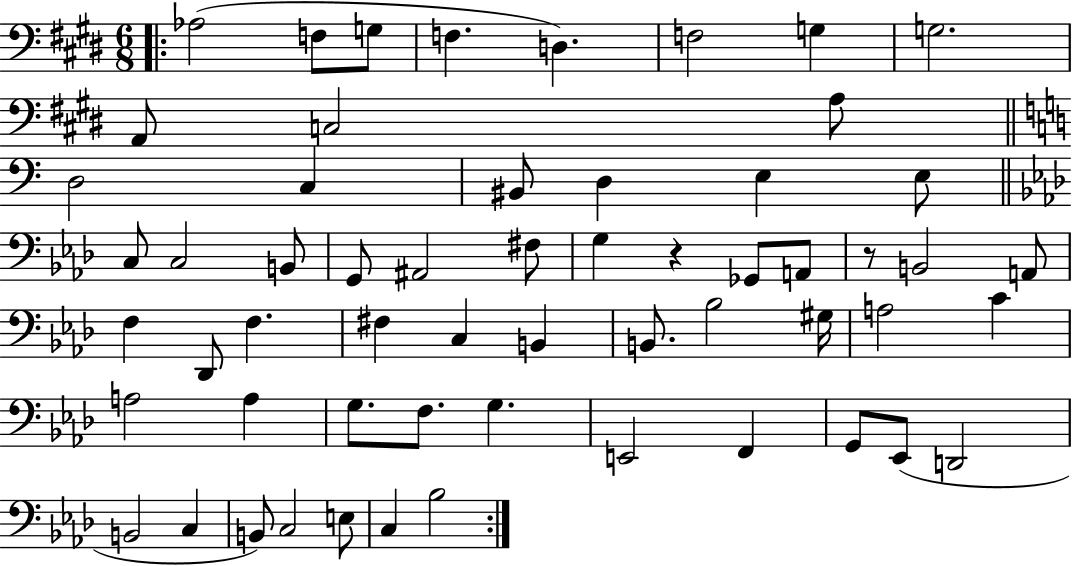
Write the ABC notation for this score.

X:1
T:
M:6/8
L:1/8
K:E clef=bass
|: (_A,4 =F, =G, | =F,3 =D,3) | =F,4 =G,2 | =G,6 |
A,, =C,4 A, ||
K:C clef=bass
D,4 C,2 | ^B,, D,2 E,2 E, ||
K:Ab clef=bass
C, C,4 =B,, | G,, ^A,,4 ^F, | G,2 z2 _G,, =A,, | z =B,,4 =A,, |
F,2 D,, F,3 | ^F,2 C,2 =B,,2 | =B,,3/2 _B,4 ^G,/2 | =A,4 C2 |
=A,4 =A,2 | G,3/2 F,3/2 G,3 | =E,,4 F,,2 | G,, (E,, =D,,4 |
=B,,4 C,2 | =B,,) C,4 =E, | C,2 B,4 :|